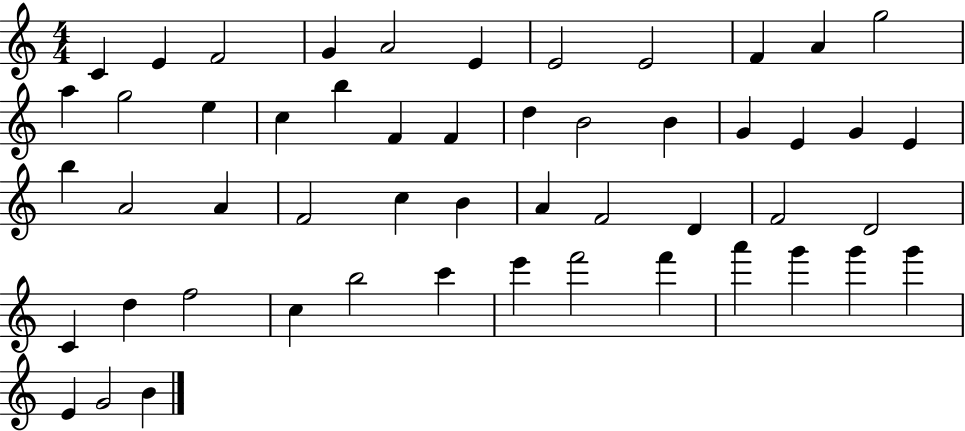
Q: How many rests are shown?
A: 0